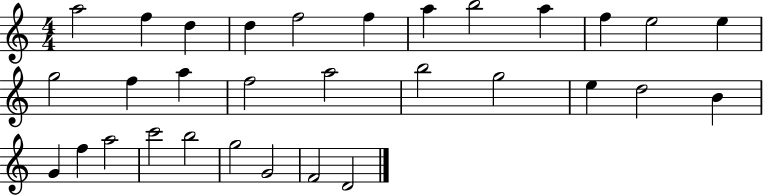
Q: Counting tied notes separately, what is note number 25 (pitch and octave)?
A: A5